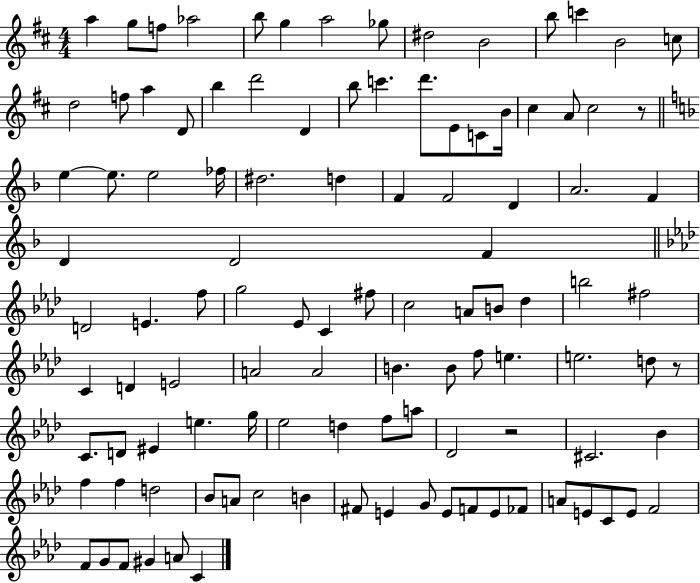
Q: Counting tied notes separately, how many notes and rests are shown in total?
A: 108